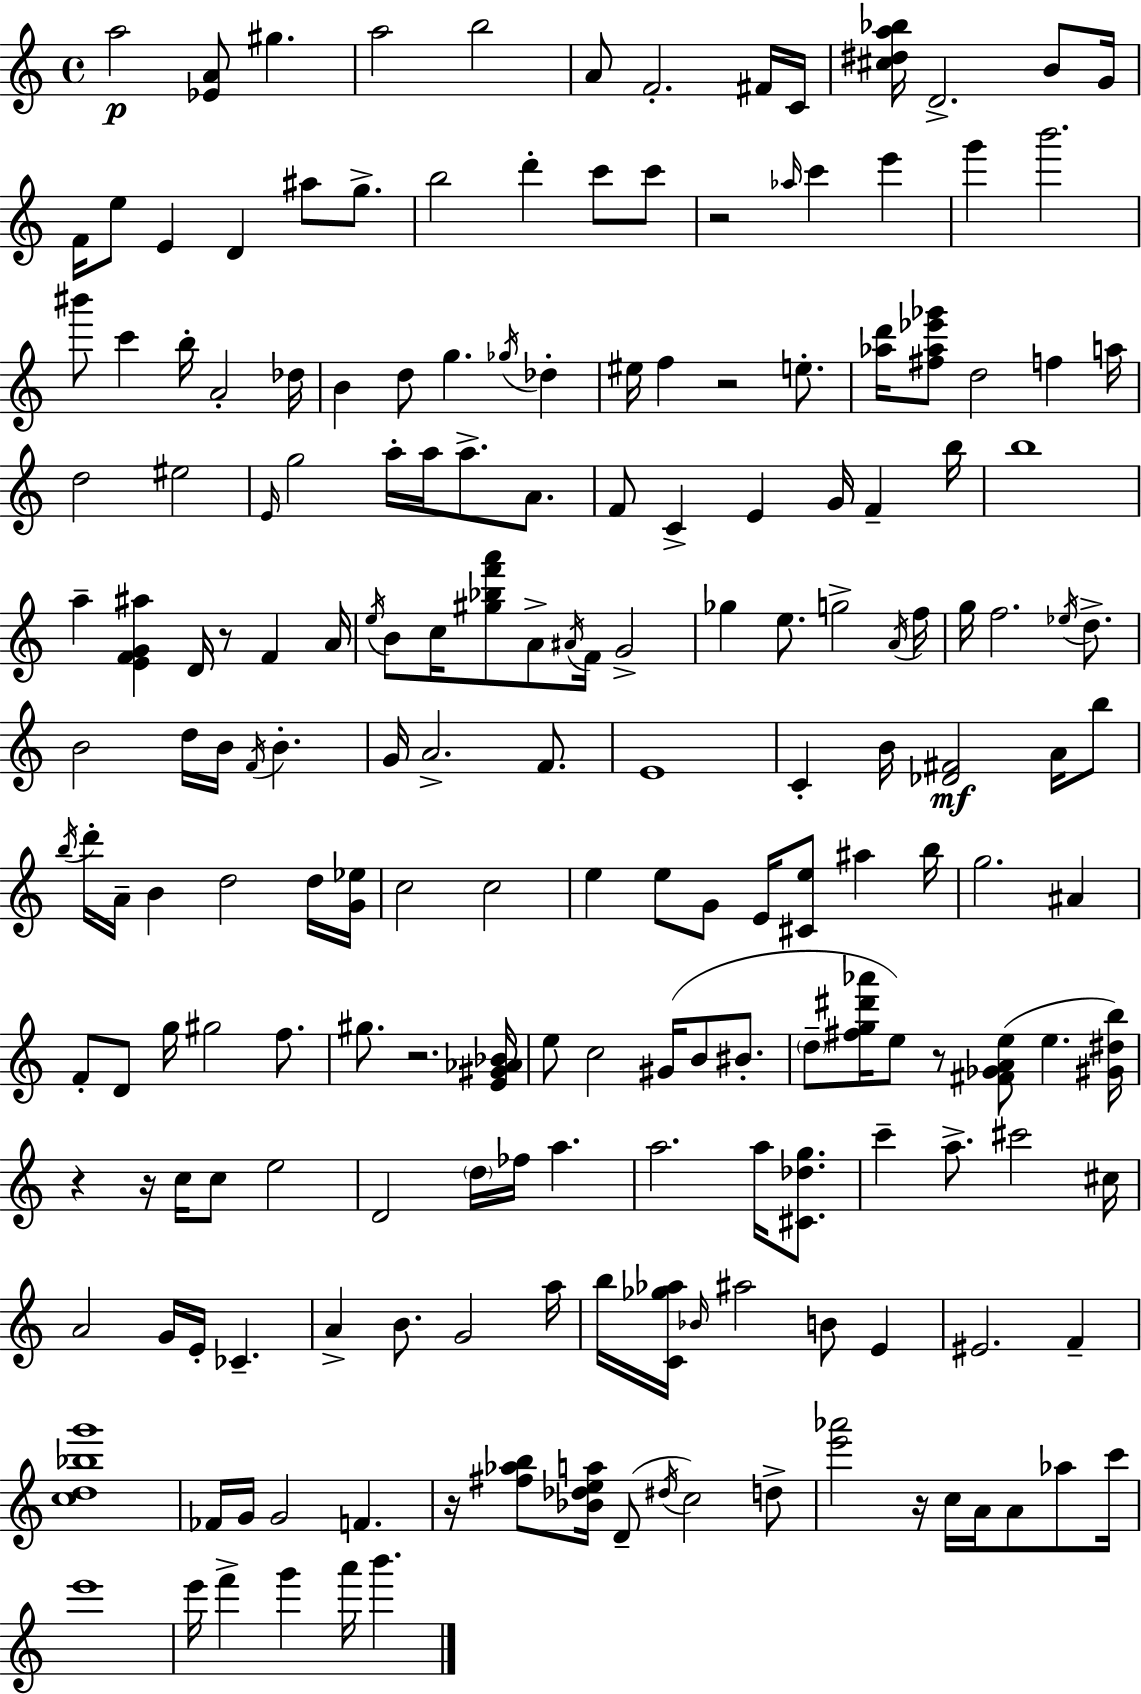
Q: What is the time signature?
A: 4/4